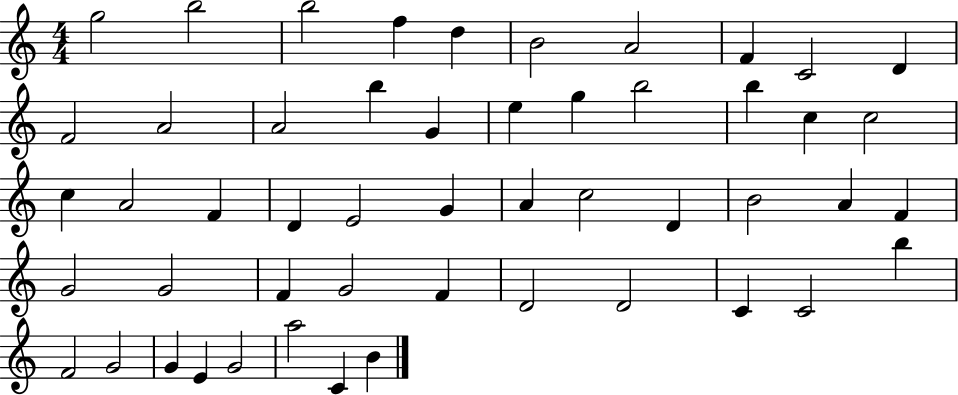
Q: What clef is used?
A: treble